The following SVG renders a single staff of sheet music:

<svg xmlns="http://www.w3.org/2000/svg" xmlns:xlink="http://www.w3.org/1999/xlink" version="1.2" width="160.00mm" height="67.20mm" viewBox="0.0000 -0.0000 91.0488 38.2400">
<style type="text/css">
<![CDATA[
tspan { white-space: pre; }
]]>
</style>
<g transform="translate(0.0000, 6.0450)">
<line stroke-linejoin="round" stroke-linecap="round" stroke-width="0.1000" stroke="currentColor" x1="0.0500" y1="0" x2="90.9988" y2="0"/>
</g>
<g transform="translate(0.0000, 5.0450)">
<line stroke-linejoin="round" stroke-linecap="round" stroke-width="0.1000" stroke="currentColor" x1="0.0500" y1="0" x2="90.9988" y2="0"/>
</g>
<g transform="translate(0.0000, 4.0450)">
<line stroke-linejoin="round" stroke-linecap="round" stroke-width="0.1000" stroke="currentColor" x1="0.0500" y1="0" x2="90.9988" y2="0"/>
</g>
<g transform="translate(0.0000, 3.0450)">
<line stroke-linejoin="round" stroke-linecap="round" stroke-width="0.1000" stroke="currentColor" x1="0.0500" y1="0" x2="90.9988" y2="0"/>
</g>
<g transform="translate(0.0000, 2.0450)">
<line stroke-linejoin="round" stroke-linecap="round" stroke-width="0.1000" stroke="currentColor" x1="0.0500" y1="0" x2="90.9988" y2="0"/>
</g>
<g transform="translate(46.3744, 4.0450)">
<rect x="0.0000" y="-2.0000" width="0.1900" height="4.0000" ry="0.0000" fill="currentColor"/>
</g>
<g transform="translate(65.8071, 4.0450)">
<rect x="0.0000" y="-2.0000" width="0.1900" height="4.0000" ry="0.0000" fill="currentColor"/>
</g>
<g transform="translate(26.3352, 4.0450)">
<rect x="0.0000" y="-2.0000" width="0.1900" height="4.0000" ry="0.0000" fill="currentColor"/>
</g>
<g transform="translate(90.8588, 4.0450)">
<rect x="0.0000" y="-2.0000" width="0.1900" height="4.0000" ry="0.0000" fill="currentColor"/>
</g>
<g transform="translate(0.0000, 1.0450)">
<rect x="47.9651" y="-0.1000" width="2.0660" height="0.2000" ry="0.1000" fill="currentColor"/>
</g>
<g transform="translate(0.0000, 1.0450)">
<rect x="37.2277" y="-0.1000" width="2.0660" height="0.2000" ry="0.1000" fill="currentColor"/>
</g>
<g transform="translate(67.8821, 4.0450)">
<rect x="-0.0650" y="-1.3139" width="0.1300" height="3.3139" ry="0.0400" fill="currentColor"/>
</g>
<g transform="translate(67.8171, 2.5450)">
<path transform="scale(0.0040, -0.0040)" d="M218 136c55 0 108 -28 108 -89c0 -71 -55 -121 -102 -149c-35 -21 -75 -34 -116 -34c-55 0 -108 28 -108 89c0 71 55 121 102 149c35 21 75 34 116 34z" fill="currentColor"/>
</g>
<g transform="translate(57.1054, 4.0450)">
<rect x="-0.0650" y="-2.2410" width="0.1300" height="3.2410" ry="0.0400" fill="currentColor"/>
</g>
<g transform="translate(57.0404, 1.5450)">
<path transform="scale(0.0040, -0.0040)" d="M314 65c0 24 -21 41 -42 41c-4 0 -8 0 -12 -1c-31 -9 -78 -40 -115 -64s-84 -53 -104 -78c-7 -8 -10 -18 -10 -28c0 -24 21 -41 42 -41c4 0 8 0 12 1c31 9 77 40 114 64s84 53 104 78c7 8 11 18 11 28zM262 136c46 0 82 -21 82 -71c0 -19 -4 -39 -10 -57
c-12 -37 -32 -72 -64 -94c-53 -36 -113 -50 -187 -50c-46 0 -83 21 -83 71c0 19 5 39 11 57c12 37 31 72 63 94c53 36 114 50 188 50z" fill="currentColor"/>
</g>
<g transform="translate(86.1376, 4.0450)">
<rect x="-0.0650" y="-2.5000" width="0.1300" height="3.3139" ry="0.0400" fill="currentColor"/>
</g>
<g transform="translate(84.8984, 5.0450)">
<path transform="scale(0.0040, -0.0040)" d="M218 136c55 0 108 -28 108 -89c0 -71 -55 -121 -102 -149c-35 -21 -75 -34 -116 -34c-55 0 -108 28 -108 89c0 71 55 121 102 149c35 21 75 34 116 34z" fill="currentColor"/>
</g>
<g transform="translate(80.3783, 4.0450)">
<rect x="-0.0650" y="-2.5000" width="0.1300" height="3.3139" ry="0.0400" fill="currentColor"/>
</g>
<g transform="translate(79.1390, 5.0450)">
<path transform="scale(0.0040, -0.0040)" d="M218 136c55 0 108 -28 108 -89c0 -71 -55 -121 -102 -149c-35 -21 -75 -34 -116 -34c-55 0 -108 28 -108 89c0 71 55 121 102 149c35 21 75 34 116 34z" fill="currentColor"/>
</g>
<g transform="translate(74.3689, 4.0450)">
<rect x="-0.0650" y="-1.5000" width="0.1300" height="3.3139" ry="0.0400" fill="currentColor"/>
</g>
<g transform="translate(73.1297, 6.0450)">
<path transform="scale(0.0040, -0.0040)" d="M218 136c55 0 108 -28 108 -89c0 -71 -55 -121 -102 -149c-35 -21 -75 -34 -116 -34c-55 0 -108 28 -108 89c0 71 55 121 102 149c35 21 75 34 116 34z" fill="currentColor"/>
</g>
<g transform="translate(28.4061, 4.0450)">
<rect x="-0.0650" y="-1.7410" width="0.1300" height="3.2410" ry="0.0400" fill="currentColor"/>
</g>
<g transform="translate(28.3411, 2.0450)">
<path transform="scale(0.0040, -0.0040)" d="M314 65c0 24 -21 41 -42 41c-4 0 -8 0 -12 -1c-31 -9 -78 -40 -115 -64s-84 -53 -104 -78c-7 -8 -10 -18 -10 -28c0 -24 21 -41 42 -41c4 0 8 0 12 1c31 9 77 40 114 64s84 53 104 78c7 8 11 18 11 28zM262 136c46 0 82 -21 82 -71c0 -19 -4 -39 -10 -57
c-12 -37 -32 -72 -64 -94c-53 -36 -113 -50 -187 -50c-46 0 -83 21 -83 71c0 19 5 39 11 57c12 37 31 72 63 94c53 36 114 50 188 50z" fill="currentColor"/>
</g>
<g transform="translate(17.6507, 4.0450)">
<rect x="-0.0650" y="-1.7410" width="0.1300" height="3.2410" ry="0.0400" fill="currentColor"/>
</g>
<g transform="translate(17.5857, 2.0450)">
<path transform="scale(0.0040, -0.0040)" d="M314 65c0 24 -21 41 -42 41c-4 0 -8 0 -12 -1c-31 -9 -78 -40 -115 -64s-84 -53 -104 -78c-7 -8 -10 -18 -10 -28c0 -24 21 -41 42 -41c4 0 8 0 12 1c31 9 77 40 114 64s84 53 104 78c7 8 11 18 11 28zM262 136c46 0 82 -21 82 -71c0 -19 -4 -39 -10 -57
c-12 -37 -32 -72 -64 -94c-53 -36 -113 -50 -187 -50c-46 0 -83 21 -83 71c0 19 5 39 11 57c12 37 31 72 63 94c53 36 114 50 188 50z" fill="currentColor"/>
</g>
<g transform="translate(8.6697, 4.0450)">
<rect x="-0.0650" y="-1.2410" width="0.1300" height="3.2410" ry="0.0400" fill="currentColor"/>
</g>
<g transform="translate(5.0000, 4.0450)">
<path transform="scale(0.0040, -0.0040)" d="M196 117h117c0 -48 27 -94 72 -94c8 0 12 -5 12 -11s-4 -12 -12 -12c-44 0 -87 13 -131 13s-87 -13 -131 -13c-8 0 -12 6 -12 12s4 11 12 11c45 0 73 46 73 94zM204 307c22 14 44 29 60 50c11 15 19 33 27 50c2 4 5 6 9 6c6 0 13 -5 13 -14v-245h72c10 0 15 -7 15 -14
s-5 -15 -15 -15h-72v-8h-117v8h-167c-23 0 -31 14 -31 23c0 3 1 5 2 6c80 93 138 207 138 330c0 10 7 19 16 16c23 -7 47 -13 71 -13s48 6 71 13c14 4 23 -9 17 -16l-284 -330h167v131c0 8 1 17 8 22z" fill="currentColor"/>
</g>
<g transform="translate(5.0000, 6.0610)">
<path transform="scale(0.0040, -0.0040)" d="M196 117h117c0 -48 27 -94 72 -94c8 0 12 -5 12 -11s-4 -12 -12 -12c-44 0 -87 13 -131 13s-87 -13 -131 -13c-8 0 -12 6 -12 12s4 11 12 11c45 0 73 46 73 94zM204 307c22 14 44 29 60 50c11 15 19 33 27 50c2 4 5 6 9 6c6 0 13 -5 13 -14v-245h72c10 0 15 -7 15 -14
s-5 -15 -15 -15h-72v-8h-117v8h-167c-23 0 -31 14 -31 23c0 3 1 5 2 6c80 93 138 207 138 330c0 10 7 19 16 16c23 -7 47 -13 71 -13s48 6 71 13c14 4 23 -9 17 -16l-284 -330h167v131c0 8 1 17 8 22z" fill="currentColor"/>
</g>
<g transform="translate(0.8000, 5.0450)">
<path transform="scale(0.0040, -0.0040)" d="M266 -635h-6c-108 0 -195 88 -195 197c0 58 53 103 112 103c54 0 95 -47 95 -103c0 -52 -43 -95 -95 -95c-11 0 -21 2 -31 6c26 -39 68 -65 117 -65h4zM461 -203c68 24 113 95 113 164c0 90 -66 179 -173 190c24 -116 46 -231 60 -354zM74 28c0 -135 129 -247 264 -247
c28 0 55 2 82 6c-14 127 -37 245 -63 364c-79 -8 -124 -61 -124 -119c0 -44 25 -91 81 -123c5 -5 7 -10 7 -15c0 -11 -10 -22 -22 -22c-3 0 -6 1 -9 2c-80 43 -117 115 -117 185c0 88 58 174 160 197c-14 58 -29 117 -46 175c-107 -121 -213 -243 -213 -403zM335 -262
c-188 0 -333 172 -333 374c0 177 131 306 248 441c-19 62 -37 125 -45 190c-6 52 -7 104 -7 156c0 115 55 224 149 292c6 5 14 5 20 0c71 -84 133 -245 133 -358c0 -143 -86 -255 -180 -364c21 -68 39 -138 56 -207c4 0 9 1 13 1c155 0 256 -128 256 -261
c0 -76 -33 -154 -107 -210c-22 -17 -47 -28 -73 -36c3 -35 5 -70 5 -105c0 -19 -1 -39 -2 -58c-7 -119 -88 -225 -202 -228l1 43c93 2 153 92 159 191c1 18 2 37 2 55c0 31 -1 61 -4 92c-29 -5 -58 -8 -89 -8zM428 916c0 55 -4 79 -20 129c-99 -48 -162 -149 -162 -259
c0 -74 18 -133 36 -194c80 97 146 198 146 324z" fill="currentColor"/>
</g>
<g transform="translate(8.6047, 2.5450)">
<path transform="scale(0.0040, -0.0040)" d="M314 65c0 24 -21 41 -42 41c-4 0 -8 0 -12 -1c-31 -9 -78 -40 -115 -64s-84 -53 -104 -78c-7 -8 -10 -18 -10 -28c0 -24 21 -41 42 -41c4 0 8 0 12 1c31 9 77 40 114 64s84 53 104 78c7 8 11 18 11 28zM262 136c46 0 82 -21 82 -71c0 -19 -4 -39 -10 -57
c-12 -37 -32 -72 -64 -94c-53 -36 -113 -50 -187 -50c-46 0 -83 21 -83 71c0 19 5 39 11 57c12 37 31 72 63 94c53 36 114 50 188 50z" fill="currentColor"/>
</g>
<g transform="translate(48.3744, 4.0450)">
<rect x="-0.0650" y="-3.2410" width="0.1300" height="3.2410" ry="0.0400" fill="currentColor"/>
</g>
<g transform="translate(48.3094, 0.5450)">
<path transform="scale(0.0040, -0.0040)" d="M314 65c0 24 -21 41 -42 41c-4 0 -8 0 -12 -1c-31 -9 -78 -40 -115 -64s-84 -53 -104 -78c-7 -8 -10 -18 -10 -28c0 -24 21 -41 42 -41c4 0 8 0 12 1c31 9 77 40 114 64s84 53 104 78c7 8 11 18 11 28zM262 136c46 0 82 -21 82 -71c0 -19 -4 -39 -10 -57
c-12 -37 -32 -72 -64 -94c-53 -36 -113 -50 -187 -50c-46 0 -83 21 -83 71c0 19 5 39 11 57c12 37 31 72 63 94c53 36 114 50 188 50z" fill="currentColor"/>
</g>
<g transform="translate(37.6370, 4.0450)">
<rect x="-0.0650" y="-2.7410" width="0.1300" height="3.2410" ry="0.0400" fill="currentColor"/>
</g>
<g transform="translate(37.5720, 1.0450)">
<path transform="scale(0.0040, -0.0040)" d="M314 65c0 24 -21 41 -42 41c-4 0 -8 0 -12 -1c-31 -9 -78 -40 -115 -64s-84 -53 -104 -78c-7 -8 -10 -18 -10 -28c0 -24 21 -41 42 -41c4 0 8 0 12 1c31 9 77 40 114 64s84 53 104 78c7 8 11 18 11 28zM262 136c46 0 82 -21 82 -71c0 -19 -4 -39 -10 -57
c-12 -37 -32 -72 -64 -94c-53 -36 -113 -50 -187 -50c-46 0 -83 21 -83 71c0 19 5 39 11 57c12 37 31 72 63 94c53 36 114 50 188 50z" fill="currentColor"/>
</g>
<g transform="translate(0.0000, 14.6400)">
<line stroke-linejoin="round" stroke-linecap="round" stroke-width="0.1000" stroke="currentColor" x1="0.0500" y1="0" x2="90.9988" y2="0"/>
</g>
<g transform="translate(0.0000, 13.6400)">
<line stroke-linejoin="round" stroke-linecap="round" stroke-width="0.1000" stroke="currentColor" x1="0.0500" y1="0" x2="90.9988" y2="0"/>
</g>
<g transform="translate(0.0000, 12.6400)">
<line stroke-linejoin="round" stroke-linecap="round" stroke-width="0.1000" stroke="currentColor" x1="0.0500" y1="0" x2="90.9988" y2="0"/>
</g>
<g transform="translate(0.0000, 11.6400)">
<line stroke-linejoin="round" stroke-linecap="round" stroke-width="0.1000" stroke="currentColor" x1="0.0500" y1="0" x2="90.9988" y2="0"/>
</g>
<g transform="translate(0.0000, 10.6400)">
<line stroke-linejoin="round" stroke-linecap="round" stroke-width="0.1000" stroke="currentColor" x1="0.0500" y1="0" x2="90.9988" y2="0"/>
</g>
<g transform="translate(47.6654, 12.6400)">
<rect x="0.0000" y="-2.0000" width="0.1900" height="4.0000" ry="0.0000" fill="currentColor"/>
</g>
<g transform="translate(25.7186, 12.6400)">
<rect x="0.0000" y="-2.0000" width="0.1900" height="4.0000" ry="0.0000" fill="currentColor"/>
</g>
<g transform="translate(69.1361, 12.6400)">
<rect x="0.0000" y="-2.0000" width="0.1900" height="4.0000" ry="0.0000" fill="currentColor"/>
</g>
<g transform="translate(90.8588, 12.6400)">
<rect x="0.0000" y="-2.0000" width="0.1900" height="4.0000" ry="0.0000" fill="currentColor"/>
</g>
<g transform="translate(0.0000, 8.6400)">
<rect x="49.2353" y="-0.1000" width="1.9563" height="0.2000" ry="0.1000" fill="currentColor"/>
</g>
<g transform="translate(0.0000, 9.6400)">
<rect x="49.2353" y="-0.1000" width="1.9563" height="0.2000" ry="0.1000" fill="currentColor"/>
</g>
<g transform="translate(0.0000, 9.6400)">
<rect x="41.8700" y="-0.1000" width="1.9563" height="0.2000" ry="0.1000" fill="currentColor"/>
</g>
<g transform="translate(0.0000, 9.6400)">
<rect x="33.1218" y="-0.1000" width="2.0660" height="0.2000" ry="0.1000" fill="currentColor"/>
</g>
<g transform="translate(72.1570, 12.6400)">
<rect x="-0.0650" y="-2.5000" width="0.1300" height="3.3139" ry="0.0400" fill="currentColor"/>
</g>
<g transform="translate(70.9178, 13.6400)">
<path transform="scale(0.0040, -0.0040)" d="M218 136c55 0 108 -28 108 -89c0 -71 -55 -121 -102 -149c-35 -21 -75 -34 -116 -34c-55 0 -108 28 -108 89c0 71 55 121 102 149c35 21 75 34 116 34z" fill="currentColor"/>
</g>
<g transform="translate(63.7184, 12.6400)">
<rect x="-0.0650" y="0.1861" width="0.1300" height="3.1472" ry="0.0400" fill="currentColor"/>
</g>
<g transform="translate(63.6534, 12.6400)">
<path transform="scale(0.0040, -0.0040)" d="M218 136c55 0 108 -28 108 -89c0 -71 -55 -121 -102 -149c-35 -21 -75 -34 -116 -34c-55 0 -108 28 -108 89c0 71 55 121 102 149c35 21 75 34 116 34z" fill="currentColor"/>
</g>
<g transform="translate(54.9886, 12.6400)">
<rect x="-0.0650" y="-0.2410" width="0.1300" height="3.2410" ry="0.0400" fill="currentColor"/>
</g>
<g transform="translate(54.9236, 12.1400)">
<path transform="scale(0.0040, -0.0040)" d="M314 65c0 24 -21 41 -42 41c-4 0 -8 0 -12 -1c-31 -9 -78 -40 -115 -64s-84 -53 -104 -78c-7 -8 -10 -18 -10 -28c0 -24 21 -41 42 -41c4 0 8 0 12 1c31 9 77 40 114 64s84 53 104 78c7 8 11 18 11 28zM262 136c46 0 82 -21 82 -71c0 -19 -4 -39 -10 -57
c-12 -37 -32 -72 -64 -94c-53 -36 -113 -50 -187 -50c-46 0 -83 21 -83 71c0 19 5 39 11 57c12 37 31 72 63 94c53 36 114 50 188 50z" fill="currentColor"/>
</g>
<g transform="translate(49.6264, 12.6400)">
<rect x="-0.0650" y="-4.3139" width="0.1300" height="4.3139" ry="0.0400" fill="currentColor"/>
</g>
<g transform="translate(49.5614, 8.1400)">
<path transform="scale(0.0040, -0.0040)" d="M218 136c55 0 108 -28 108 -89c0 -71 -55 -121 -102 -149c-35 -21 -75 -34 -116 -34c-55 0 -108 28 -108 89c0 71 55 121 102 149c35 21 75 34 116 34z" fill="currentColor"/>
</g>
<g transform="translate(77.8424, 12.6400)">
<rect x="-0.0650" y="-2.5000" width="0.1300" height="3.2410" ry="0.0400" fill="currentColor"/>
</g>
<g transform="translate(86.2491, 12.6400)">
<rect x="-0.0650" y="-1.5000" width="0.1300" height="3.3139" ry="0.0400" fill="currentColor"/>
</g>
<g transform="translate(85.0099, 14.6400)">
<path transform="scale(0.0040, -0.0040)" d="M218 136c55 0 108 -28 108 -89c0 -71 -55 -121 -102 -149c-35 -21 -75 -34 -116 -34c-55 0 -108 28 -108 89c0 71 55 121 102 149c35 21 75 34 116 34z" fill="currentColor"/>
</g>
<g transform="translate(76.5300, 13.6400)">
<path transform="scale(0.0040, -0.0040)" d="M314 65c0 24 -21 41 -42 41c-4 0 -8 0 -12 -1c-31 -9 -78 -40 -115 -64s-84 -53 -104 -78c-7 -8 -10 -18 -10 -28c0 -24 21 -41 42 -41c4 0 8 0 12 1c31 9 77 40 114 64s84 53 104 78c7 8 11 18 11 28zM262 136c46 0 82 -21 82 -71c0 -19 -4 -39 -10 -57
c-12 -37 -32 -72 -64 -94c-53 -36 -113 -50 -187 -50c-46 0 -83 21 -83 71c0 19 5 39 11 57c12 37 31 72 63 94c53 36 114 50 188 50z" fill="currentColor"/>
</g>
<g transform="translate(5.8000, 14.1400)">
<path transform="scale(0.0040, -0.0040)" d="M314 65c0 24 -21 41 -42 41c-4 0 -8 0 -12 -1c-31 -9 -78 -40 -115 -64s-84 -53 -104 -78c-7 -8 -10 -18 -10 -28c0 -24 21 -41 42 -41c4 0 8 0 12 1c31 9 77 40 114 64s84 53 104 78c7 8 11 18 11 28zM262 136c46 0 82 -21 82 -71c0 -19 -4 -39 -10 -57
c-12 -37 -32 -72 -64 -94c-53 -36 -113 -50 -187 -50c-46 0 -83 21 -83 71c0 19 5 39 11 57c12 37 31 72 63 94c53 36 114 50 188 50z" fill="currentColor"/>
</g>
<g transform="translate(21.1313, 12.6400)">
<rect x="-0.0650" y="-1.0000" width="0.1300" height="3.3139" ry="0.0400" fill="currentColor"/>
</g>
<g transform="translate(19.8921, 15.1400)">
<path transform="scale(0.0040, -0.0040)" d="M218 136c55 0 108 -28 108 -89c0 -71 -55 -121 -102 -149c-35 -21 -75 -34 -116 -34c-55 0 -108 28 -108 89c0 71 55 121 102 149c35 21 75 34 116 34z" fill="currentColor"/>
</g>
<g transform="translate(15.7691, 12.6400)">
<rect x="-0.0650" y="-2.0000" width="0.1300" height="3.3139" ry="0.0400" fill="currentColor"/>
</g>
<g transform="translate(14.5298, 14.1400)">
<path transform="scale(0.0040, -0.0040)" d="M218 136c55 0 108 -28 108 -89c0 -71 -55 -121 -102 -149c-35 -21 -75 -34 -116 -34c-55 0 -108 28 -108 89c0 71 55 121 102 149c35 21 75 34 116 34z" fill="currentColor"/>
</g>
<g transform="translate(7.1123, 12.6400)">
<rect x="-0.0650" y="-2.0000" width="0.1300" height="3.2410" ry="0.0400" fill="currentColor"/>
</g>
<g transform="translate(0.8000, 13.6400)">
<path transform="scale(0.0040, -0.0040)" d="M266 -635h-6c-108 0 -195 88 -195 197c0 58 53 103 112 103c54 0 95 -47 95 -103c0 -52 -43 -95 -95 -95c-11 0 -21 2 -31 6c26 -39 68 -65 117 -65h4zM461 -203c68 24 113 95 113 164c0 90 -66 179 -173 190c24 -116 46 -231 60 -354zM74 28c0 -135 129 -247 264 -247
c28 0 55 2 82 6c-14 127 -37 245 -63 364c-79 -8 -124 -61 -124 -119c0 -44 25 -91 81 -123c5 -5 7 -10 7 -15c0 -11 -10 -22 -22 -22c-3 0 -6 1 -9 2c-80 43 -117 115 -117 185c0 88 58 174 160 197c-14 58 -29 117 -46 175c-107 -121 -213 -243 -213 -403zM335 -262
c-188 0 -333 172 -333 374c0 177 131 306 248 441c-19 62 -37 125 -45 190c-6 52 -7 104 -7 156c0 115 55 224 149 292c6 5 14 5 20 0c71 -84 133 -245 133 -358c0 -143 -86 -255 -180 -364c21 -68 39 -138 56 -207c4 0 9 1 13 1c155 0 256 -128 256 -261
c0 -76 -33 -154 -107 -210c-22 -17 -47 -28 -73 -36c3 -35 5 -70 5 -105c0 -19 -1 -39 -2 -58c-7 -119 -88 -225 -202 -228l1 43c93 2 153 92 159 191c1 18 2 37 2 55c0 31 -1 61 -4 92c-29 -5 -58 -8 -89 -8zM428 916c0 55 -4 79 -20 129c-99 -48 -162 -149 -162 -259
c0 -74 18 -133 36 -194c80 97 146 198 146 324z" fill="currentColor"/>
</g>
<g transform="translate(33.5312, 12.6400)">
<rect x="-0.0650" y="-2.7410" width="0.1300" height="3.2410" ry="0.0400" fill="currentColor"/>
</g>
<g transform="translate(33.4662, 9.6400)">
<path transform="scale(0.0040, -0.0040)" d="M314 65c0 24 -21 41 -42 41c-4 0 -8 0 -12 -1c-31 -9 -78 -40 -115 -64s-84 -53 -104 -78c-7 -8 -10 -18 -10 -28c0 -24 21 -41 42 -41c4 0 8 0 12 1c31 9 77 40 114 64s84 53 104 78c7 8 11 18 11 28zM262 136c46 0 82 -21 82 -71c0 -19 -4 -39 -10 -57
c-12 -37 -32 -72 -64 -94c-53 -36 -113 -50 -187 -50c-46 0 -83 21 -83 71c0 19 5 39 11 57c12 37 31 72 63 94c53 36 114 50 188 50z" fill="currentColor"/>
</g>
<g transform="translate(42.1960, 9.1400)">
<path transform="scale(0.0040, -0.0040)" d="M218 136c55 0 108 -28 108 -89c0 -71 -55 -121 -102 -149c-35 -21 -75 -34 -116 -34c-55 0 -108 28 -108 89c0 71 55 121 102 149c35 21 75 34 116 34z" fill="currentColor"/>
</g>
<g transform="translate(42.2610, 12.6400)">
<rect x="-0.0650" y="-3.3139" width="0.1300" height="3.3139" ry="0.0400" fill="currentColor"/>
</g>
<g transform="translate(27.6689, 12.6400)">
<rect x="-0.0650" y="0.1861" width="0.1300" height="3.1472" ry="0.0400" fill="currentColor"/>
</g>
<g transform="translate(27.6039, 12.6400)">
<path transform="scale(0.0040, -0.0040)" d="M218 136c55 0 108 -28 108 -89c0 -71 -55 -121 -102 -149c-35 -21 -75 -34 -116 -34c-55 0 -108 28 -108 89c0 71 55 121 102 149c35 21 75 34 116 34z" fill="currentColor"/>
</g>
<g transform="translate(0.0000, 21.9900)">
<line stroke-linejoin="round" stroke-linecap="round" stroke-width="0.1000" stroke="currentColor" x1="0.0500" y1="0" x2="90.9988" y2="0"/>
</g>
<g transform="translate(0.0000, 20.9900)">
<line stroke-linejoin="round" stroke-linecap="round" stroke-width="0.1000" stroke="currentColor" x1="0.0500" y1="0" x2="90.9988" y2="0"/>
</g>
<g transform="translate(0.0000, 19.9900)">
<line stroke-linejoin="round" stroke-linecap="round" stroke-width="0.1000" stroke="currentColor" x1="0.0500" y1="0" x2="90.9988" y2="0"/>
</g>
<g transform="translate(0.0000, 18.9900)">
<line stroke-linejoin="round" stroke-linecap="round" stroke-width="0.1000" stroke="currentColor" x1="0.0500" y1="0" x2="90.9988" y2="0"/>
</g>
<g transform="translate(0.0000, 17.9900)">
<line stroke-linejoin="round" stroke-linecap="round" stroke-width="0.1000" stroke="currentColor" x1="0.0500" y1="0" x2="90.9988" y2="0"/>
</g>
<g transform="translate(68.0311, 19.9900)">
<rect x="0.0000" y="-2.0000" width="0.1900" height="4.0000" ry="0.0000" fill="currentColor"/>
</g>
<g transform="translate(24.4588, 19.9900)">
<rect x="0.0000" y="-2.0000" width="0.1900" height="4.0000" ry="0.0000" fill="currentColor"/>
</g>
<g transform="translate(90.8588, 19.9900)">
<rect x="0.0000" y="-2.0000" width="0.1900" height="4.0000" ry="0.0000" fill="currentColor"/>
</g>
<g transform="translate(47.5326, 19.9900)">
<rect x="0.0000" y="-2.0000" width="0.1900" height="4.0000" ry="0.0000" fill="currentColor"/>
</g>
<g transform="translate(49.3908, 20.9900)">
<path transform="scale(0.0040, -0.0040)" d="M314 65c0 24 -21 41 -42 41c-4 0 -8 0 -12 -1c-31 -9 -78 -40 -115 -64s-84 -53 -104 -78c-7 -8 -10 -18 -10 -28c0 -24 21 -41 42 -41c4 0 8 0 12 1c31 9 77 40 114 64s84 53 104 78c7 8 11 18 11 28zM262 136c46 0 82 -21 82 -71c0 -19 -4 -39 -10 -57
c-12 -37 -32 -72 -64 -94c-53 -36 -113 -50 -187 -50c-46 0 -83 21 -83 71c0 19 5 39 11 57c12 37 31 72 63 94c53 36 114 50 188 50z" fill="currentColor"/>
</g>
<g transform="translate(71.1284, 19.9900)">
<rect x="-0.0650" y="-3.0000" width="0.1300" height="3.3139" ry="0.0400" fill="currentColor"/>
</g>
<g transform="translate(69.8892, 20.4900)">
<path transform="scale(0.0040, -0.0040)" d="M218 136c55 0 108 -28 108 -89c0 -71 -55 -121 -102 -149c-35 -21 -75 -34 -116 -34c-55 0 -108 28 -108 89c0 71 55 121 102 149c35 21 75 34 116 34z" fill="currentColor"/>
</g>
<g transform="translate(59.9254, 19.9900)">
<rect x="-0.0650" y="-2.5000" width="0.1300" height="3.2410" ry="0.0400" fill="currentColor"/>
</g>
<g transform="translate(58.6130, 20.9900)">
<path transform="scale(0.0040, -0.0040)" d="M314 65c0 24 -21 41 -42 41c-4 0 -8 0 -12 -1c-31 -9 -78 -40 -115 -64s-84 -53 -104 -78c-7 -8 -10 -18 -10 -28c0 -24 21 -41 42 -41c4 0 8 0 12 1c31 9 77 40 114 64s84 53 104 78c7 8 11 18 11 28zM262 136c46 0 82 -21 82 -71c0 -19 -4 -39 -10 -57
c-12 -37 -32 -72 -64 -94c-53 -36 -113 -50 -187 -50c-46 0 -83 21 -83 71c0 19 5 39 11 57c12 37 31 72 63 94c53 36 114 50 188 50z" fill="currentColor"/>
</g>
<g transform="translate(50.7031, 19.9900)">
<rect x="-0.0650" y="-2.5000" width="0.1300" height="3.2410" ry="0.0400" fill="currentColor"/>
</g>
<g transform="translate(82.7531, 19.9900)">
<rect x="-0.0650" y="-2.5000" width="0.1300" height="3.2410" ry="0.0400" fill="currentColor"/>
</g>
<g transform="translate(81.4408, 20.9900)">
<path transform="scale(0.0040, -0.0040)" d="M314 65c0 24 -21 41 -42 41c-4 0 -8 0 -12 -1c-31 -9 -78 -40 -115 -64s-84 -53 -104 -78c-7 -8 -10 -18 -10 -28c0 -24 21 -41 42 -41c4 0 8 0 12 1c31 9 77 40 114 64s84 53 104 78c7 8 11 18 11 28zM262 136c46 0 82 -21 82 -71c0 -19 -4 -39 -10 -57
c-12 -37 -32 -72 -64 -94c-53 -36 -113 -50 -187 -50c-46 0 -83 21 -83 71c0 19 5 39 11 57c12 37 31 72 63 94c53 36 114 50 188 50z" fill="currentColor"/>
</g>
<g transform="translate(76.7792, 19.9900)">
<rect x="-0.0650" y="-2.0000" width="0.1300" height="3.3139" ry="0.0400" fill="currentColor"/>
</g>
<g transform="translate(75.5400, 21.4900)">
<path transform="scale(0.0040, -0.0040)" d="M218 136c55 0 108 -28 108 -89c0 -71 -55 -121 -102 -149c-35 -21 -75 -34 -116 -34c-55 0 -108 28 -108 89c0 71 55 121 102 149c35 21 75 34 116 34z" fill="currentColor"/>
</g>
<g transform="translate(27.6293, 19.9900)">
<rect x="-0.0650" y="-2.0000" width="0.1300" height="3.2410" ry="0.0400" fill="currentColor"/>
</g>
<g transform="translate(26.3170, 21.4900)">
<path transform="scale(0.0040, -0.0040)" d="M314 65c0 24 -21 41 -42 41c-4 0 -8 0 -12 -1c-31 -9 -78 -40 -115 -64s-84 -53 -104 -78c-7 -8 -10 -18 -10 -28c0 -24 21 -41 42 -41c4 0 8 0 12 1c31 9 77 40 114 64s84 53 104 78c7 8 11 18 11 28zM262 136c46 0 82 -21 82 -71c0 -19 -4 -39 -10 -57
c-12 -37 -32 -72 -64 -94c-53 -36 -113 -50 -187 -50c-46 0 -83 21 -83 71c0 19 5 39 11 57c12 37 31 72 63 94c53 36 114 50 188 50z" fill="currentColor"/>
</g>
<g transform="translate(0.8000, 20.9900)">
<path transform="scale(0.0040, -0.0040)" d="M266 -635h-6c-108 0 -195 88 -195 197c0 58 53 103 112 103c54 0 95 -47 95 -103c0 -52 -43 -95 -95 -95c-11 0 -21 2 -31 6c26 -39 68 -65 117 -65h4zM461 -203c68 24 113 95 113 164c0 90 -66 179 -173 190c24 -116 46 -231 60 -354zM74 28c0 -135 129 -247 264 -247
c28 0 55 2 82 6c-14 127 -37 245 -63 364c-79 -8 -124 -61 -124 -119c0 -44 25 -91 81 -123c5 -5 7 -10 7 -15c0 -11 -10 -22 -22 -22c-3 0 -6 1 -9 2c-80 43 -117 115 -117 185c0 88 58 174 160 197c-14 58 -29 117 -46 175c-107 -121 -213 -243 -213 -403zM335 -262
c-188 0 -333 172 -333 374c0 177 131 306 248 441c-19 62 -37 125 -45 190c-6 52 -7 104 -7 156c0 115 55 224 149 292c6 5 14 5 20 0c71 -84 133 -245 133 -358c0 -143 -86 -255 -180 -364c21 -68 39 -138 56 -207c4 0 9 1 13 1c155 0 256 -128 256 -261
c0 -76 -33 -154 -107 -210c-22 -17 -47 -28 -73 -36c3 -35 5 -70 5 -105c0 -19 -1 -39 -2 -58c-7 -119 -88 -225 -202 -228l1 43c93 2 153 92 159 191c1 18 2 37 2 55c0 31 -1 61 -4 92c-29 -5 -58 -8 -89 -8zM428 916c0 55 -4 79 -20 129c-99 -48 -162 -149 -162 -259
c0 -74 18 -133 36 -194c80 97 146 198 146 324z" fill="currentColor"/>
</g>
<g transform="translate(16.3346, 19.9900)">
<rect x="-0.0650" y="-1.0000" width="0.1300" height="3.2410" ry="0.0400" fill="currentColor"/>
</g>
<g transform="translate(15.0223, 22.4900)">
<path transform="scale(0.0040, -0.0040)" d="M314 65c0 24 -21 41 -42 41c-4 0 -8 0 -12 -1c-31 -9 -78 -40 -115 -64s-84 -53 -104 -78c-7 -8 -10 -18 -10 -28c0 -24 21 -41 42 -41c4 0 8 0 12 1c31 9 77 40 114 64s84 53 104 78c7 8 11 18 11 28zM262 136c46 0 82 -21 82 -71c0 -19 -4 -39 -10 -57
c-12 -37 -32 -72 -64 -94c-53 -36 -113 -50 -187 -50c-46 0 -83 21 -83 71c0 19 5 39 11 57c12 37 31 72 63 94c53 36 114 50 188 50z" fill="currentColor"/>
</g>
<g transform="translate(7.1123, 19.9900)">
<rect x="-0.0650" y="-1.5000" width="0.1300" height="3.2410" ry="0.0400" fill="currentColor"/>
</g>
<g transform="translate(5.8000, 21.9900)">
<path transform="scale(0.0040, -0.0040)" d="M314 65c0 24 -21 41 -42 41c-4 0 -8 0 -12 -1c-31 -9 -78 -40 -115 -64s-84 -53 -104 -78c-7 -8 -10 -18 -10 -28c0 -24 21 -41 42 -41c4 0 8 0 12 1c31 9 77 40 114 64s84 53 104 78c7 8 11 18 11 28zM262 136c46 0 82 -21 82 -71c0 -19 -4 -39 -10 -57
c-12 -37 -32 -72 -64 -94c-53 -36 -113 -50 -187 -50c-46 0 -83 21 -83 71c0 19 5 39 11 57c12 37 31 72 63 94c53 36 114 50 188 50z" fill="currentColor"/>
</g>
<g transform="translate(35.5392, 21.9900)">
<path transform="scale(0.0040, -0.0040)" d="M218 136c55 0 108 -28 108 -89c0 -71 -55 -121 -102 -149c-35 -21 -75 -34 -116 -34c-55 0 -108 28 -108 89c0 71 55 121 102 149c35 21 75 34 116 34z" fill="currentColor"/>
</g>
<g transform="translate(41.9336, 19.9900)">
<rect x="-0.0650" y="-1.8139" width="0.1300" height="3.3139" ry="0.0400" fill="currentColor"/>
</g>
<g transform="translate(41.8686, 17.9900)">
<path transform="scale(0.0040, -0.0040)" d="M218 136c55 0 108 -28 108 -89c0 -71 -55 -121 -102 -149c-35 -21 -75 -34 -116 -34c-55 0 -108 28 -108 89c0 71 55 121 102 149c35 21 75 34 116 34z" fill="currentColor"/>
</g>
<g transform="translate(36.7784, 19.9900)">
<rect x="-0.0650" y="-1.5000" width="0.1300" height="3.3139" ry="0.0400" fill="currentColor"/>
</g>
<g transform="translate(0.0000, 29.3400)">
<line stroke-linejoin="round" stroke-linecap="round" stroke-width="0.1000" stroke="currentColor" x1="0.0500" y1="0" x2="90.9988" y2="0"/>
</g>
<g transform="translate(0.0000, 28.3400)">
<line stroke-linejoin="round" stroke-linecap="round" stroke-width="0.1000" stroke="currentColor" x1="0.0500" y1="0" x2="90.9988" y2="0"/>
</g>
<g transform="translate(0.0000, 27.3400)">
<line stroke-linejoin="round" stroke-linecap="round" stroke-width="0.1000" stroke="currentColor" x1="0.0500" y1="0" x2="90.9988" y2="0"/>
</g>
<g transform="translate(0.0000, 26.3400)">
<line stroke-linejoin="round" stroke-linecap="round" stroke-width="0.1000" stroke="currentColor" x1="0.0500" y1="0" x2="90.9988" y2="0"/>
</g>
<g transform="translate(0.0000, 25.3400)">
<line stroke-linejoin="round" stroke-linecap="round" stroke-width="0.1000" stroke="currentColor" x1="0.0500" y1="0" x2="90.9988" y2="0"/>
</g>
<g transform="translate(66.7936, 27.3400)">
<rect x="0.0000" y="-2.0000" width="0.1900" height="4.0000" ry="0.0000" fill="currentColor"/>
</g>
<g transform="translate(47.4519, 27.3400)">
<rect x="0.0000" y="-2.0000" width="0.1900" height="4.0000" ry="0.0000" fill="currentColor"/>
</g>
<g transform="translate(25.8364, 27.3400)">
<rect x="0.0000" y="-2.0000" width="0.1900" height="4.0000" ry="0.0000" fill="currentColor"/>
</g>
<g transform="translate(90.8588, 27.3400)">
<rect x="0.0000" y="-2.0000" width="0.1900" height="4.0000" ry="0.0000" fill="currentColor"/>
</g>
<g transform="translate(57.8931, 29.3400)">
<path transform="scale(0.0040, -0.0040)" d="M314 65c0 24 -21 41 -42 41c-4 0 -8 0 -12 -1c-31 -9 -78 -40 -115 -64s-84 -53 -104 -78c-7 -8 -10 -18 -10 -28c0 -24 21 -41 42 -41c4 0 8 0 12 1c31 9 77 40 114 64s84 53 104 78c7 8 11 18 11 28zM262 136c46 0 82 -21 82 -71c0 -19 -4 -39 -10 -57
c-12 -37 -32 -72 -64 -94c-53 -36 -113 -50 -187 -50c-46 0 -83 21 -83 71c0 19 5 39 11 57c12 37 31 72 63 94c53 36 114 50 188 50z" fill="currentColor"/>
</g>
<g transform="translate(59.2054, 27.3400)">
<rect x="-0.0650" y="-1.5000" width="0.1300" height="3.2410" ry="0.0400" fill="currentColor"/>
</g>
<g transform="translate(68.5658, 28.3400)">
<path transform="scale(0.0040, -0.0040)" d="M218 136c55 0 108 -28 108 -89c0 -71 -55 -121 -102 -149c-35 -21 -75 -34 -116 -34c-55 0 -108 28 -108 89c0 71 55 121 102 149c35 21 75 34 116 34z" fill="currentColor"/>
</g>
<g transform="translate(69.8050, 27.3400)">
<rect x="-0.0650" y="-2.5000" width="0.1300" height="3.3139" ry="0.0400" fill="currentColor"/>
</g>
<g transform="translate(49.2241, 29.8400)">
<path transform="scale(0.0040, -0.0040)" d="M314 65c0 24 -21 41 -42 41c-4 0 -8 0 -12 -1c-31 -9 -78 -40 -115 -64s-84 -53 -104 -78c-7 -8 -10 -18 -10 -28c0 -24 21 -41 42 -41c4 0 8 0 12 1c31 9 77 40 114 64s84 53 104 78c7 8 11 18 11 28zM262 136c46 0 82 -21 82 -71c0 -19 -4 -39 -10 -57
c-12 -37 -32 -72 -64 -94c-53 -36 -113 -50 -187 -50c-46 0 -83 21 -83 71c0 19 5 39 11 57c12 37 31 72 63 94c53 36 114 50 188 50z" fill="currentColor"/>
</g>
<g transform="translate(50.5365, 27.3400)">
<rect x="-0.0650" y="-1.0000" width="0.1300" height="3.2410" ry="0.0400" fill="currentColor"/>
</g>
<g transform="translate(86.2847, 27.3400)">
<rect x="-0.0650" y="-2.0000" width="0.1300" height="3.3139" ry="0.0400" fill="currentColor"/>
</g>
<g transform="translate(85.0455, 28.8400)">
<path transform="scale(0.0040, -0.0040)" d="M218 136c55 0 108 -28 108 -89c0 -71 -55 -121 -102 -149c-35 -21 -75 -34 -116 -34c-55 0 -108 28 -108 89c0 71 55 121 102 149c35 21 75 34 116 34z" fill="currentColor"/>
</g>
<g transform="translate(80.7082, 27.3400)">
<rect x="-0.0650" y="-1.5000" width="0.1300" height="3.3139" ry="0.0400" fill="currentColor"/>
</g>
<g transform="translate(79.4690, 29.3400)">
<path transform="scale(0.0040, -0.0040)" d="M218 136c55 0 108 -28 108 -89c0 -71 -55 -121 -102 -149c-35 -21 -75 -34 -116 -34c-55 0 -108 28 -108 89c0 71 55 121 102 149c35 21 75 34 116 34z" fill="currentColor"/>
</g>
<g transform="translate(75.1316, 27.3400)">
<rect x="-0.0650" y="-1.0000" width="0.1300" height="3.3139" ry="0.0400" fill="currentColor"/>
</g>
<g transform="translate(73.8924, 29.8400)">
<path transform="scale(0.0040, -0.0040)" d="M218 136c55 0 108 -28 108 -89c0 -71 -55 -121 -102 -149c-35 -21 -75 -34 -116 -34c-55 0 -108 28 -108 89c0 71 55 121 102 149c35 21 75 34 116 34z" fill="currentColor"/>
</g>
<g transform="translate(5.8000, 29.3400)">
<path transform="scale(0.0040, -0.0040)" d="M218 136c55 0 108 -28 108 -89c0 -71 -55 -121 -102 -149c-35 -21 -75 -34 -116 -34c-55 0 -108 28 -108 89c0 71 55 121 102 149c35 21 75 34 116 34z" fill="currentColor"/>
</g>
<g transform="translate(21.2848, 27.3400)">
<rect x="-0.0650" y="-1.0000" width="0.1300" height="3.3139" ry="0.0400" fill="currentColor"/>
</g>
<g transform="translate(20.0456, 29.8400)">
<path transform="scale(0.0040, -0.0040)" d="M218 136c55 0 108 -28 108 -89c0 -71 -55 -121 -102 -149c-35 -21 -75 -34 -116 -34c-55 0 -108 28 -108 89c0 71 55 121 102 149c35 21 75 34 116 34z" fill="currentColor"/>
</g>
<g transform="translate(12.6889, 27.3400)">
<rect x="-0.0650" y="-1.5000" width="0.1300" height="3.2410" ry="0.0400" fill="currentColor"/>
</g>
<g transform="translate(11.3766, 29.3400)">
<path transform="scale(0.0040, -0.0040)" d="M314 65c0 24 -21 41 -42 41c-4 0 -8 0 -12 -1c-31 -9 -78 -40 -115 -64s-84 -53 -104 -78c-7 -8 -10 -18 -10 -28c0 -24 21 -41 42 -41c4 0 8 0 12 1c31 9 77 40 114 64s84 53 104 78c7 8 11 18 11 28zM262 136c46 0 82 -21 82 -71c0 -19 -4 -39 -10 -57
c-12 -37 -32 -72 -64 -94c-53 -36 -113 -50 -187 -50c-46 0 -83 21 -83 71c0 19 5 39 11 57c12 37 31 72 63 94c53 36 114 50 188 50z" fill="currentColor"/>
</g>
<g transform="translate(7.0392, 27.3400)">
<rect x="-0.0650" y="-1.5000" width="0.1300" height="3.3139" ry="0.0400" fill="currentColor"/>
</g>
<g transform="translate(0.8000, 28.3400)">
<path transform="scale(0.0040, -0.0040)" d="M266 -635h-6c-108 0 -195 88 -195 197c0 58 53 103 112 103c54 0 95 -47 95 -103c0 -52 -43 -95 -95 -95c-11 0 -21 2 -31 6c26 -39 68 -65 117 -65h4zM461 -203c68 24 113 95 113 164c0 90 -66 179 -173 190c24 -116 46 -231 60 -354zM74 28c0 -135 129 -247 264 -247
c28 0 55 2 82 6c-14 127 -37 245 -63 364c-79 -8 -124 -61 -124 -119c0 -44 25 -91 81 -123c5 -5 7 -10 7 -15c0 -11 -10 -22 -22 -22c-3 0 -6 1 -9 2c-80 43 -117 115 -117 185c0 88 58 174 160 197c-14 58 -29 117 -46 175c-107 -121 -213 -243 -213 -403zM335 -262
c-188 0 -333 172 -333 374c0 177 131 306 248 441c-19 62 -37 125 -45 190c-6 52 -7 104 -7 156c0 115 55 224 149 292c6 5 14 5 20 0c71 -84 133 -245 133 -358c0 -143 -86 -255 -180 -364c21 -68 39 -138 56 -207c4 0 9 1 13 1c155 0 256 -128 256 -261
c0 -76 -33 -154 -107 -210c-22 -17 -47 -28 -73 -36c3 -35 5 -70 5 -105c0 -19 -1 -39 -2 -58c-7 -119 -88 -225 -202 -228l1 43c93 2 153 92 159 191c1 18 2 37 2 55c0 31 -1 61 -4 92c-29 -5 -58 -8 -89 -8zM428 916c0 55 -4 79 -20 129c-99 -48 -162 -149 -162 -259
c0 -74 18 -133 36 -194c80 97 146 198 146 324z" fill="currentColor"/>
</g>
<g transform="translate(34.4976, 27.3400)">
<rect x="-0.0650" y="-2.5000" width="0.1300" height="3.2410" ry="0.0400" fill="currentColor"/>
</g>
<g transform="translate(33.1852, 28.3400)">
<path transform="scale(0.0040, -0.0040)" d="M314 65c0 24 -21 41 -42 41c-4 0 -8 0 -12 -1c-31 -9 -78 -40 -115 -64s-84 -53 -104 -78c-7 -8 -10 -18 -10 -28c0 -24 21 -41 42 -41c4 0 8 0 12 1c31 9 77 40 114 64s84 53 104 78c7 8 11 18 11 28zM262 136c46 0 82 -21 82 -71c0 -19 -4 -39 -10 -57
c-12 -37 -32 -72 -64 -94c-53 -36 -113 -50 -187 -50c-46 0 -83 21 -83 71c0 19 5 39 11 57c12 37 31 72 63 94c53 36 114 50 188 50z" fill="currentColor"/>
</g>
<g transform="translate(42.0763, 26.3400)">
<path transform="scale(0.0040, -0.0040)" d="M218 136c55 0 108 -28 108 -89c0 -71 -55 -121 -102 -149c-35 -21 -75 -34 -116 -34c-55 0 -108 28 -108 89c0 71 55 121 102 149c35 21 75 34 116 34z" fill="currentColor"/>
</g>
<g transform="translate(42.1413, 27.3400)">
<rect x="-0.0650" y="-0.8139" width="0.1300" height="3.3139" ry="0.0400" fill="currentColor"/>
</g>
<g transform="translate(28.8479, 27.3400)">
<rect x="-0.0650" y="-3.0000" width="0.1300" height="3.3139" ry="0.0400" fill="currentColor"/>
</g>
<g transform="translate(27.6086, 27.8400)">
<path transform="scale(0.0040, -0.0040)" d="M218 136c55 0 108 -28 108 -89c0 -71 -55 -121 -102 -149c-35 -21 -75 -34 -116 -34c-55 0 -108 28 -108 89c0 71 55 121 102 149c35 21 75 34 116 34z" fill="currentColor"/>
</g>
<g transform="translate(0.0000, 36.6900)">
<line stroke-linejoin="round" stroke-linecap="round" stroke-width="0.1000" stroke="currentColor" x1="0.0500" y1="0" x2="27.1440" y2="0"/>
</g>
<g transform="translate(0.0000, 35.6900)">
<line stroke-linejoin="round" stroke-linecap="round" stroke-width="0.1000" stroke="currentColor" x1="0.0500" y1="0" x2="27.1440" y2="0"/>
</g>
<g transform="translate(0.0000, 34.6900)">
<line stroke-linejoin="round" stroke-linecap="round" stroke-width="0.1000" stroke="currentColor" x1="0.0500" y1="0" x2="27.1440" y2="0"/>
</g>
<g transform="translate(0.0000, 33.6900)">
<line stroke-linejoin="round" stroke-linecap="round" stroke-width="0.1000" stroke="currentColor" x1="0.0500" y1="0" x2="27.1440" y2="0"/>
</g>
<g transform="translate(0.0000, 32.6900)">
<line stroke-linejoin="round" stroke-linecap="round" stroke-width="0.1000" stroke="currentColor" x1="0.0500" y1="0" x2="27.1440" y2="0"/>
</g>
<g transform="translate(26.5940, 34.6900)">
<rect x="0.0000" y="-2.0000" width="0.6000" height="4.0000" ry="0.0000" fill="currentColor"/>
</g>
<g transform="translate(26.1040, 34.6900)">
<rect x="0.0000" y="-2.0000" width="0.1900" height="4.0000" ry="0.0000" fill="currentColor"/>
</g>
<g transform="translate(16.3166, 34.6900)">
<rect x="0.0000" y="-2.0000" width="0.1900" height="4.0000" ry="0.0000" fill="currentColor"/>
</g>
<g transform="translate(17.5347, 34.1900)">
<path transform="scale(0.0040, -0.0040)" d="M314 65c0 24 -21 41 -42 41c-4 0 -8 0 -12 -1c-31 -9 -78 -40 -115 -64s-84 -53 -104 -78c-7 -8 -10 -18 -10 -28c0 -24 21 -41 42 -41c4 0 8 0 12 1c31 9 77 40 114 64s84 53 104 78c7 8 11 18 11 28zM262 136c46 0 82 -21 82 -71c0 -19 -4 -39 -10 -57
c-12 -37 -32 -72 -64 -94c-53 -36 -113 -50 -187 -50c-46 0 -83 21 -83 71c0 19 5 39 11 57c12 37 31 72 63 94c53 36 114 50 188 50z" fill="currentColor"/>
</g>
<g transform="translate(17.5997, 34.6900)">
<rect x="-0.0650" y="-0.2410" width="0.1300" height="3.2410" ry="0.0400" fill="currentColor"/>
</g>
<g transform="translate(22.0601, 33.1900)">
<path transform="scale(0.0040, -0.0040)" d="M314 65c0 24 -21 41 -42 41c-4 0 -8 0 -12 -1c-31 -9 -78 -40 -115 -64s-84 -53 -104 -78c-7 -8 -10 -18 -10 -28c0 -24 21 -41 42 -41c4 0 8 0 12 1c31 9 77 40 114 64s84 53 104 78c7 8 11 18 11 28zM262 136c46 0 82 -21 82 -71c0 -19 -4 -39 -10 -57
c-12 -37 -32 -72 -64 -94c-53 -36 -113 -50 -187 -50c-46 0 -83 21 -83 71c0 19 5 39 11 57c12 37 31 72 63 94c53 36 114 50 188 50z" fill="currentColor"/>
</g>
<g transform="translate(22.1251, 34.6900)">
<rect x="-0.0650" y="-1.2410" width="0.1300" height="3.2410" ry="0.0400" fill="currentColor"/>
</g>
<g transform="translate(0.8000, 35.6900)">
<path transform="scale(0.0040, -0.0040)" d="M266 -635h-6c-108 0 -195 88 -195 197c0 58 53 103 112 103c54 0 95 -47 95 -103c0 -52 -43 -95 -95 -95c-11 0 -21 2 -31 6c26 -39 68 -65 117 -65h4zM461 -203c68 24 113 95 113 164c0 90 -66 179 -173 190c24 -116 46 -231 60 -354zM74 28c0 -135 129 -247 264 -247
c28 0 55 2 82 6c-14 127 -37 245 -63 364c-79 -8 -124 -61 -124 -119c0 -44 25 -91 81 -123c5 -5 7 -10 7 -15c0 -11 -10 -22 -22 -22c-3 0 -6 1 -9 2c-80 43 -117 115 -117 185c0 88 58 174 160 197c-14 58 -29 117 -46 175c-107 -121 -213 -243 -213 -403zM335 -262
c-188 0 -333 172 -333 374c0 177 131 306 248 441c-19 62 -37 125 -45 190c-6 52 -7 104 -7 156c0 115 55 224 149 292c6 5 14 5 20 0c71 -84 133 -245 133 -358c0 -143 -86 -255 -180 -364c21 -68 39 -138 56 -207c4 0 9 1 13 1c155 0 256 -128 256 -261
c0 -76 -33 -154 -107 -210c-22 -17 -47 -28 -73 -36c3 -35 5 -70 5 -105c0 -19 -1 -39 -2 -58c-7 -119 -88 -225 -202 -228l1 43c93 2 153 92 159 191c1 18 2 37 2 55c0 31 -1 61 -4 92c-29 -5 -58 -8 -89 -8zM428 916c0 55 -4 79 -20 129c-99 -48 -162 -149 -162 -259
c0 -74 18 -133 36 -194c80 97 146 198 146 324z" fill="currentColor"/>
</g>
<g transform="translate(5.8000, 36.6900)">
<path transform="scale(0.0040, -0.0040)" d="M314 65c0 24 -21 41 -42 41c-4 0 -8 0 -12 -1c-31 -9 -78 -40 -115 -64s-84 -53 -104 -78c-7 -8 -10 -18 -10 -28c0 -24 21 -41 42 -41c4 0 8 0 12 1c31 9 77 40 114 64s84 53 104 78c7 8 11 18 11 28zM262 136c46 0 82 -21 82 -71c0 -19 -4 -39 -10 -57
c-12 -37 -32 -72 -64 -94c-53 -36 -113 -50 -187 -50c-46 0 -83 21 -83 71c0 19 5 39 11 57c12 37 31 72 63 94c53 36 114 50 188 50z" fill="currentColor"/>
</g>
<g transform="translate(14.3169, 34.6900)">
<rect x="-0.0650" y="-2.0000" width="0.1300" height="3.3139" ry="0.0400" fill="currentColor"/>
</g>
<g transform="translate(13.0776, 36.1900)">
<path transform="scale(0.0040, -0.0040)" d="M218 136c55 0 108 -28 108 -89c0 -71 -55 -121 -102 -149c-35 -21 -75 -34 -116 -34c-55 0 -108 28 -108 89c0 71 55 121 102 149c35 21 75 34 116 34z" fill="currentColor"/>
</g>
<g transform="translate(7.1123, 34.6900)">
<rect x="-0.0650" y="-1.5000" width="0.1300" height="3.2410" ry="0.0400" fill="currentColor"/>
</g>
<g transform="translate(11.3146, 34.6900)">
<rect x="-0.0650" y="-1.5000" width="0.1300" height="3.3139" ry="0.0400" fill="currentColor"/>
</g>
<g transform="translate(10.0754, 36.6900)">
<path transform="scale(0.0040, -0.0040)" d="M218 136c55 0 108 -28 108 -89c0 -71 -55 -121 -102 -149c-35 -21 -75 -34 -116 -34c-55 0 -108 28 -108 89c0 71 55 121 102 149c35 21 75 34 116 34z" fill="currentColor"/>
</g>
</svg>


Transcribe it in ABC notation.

X:1
T:
M:4/4
L:1/8
K:C
e4 f4 | f4 a4 | b4 g4 | e2 E2 G2 G2 |
F4 F2 D2 | B2 a4 b2 | d'2 c4 B2 | G2 G4 E2 |
E4 D4 | F4 E2 f2 | G4 G4 | A2 F2 G4 |
E2 E4 D2 | A2 G4 d2 | D4 E4 | G2 D2 E2 F2 |
E4 E2 F2 | c4 e4 |]